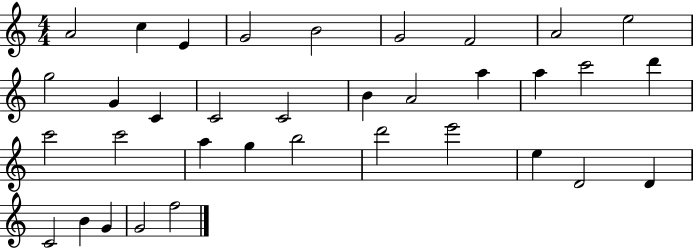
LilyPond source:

{
  \clef treble
  \numericTimeSignature
  \time 4/4
  \key c \major
  a'2 c''4 e'4 | g'2 b'2 | g'2 f'2 | a'2 e''2 | \break g''2 g'4 c'4 | c'2 c'2 | b'4 a'2 a''4 | a''4 c'''2 d'''4 | \break c'''2 c'''2 | a''4 g''4 b''2 | d'''2 e'''2 | e''4 d'2 d'4 | \break c'2 b'4 g'4 | g'2 f''2 | \bar "|."
}